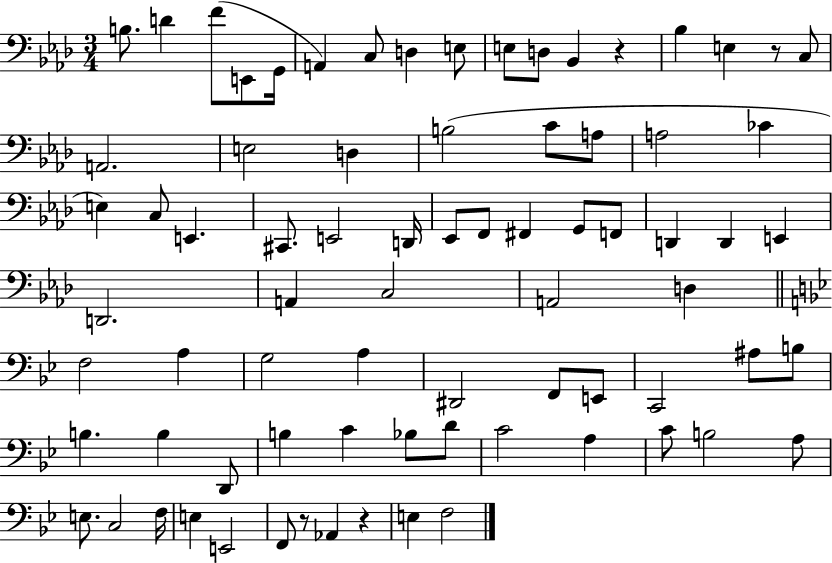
{
  \clef bass
  \numericTimeSignature
  \time 3/4
  \key aes \major
  b8. d'4 f'8( e,8 g,16 | a,4) c8 d4 e8 | e8 d8 bes,4 r4 | bes4 e4 r8 c8 | \break a,2. | e2 d4 | b2( c'8 a8 | a2 ces'4 | \break e4) c8 e,4. | cis,8. e,2 d,16 | ees,8 f,8 fis,4 g,8 f,8 | d,4 d,4 e,4 | \break d,2. | a,4 c2 | a,2 d4 | \bar "||" \break \key g \minor f2 a4 | g2 a4 | dis,2 f,8 e,8 | c,2 ais8 b8 | \break b4. b4 d,8 | b4 c'4 bes8 d'8 | c'2 a4 | c'8 b2 a8 | \break e8. c2 f16 | e4 e,2 | f,8 r8 aes,4 r4 | e4 f2 | \break \bar "|."
}